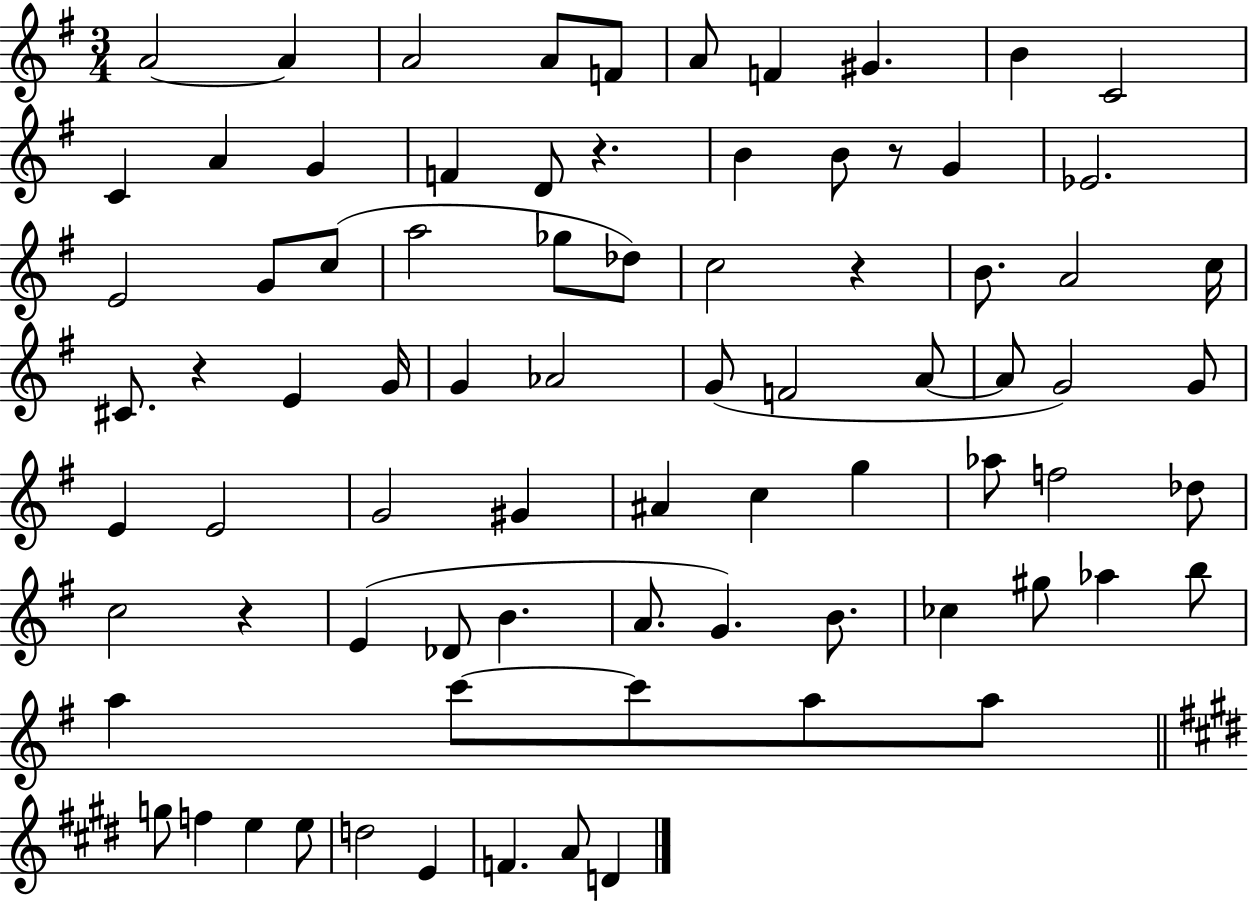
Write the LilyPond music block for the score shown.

{
  \clef treble
  \numericTimeSignature
  \time 3/4
  \key g \major
  a'2~ a'4 | a'2 a'8 f'8 | a'8 f'4 gis'4. | b'4 c'2 | \break c'4 a'4 g'4 | f'4 d'8 r4. | b'4 b'8 r8 g'4 | ees'2. | \break e'2 g'8 c''8( | a''2 ges''8 des''8) | c''2 r4 | b'8. a'2 c''16 | \break cis'8. r4 e'4 g'16 | g'4 aes'2 | g'8( f'2 a'8~ | a'8 g'2) g'8 | \break e'4 e'2 | g'2 gis'4 | ais'4 c''4 g''4 | aes''8 f''2 des''8 | \break c''2 r4 | e'4( des'8 b'4. | a'8. g'4.) b'8. | ces''4 gis''8 aes''4 b''8 | \break a''4 c'''8~ c'''8 a''8 a''8 | \bar "||" \break \key e \major g''8 f''4 e''4 e''8 | d''2 e'4 | f'4. a'8 d'4 | \bar "|."
}